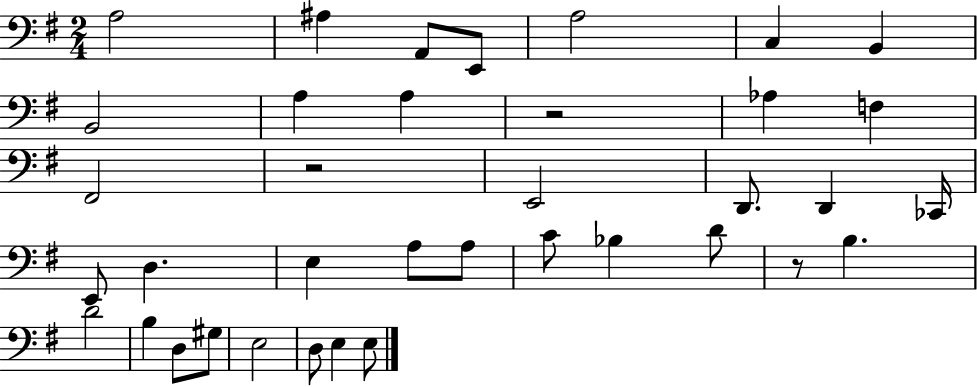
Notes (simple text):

A3/h A#3/q A2/e E2/e A3/h C3/q B2/q B2/h A3/q A3/q R/h Ab3/q F3/q F#2/h R/h E2/h D2/e. D2/q Cb2/s E2/e D3/q. E3/q A3/e A3/e C4/e Bb3/q D4/e R/e B3/q. D4/h B3/q D3/e G#3/e E3/h D3/e E3/q E3/e